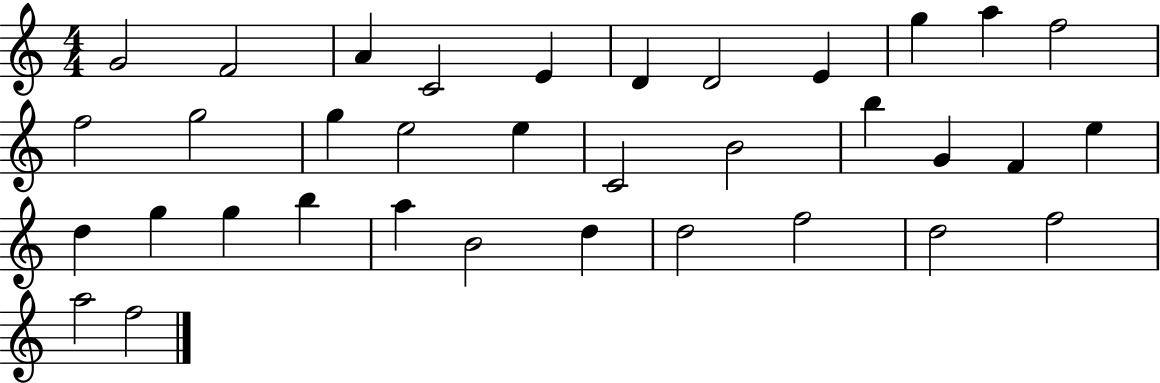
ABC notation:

X:1
T:
M:4/4
L:1/8
K:C
G4 F4 | A2 C4 E2 | D2 D4 E2 | g2 a2 f4 |
f4 g4 | g2 e4 e2 | C4 B4 | b2 G2 F2 e2 |
d2 g2 g2 b2 | a2 B4 d2 | d4 f4 | d4 f4 |
a4 f4 |]